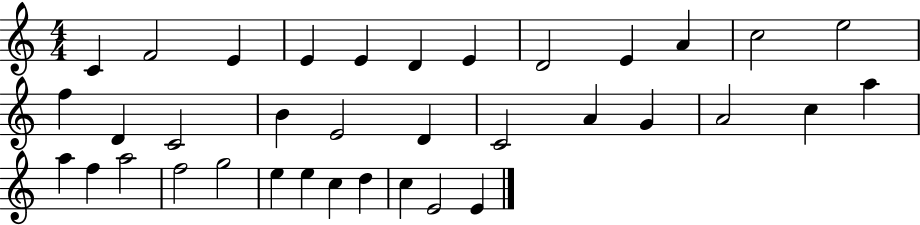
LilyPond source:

{
  \clef treble
  \numericTimeSignature
  \time 4/4
  \key c \major
  c'4 f'2 e'4 | e'4 e'4 d'4 e'4 | d'2 e'4 a'4 | c''2 e''2 | \break f''4 d'4 c'2 | b'4 e'2 d'4 | c'2 a'4 g'4 | a'2 c''4 a''4 | \break a''4 f''4 a''2 | f''2 g''2 | e''4 e''4 c''4 d''4 | c''4 e'2 e'4 | \break \bar "|."
}